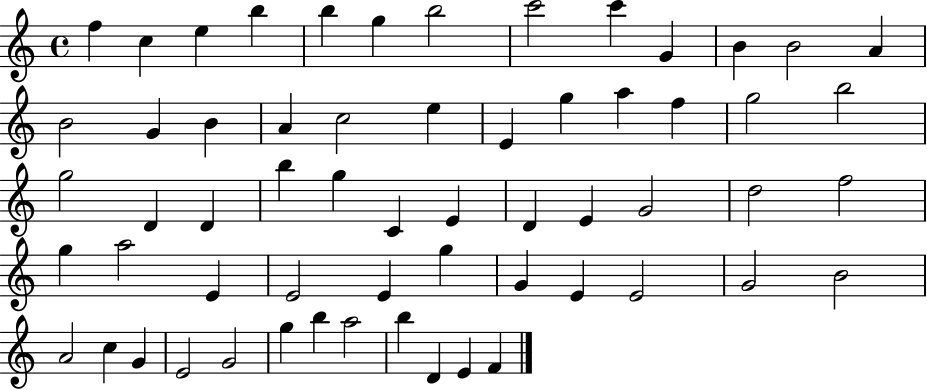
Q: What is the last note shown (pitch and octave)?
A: F4